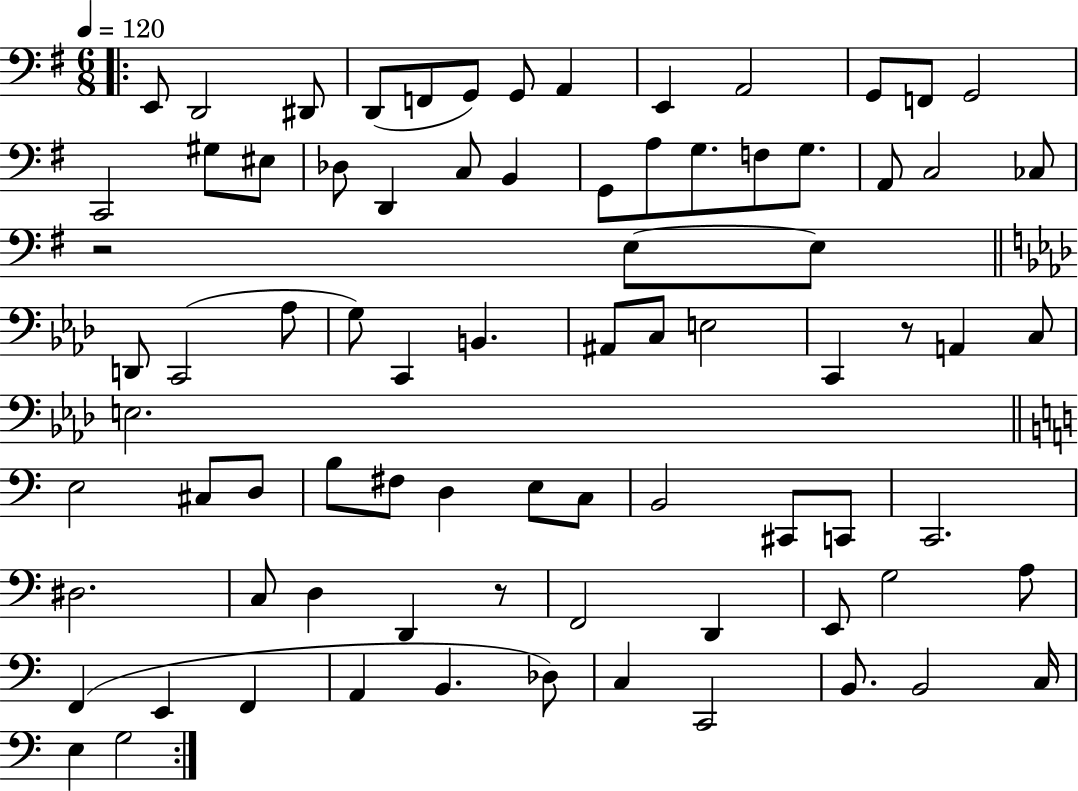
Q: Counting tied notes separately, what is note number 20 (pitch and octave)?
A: B2